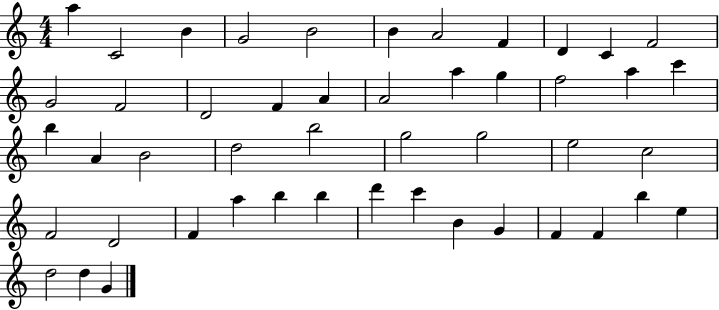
{
  \clef treble
  \numericTimeSignature
  \time 4/4
  \key c \major
  a''4 c'2 b'4 | g'2 b'2 | b'4 a'2 f'4 | d'4 c'4 f'2 | \break g'2 f'2 | d'2 f'4 a'4 | a'2 a''4 g''4 | f''2 a''4 c'''4 | \break b''4 a'4 b'2 | d''2 b''2 | g''2 g''2 | e''2 c''2 | \break f'2 d'2 | f'4 a''4 b''4 b''4 | d'''4 c'''4 b'4 g'4 | f'4 f'4 b''4 e''4 | \break d''2 d''4 g'4 | \bar "|."
}